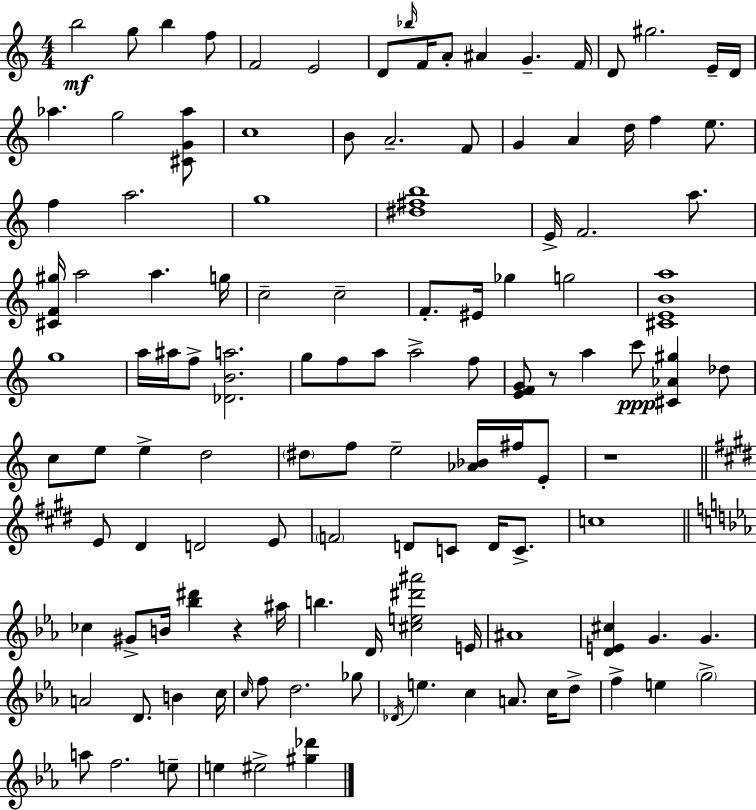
B5/h G5/e B5/q F5/e F4/h E4/h D4/e {Bb5/s} F4/s A4/e A#4/q G4/q. F4/s D4/e G#5/h. E4/s D4/s Ab5/q. G5/h [C#4,G4,Ab5]/e C5/w B4/e A4/h. F4/e G4/q A4/q D5/s F5/q E5/e. F5/q A5/h. G5/w [D#5,F#5,B5]/w E4/s F4/h. A5/e. [C#4,F4,G#5]/s A5/h A5/q. G5/s C5/h C5/h F4/e. E#4/s Gb5/q G5/h [C#4,E4,B4,A5]/w G5/w A5/s A#5/s F5/e [Db4,B4,A5]/h. G5/e F5/e A5/e A5/h F5/e [E4,F4,G4]/e R/e A5/q C6/e [C#4,Ab4,G#5]/q Db5/e C5/e E5/e E5/q D5/h D#5/e F5/e E5/h [Ab4,Bb4]/s F#5/s E4/e R/w E4/e D#4/q D4/h E4/e F4/h D4/e C4/e D4/s C4/e. C5/w Cb5/q G#4/e B4/s [Bb5,D#6]/q R/q A#5/s B5/q. D4/s [C#5,E5,D#6,A#6]/h E4/s A#4/w [D4,E4,C#5]/q G4/q. G4/q. A4/h D4/e. B4/q C5/s {C5/s} F5/e D5/h. Gb5/e {Db4/s} E5/q. C5/q A4/e. C5/s D5/e F5/q E5/q G5/h A5/e F5/h. E5/e E5/q E#5/h [G#5,Db6]/q